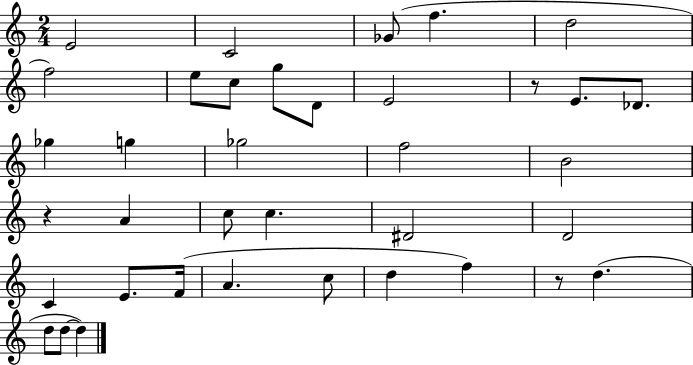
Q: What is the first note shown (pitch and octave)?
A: E4